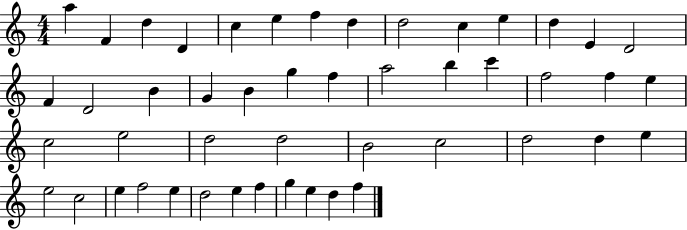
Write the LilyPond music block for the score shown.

{
  \clef treble
  \numericTimeSignature
  \time 4/4
  \key c \major
  a''4 f'4 d''4 d'4 | c''4 e''4 f''4 d''4 | d''2 c''4 e''4 | d''4 e'4 d'2 | \break f'4 d'2 b'4 | g'4 b'4 g''4 f''4 | a''2 b''4 c'''4 | f''2 f''4 e''4 | \break c''2 e''2 | d''2 d''2 | b'2 c''2 | d''2 d''4 e''4 | \break e''2 c''2 | e''4 f''2 e''4 | d''2 e''4 f''4 | g''4 e''4 d''4 f''4 | \break \bar "|."
}